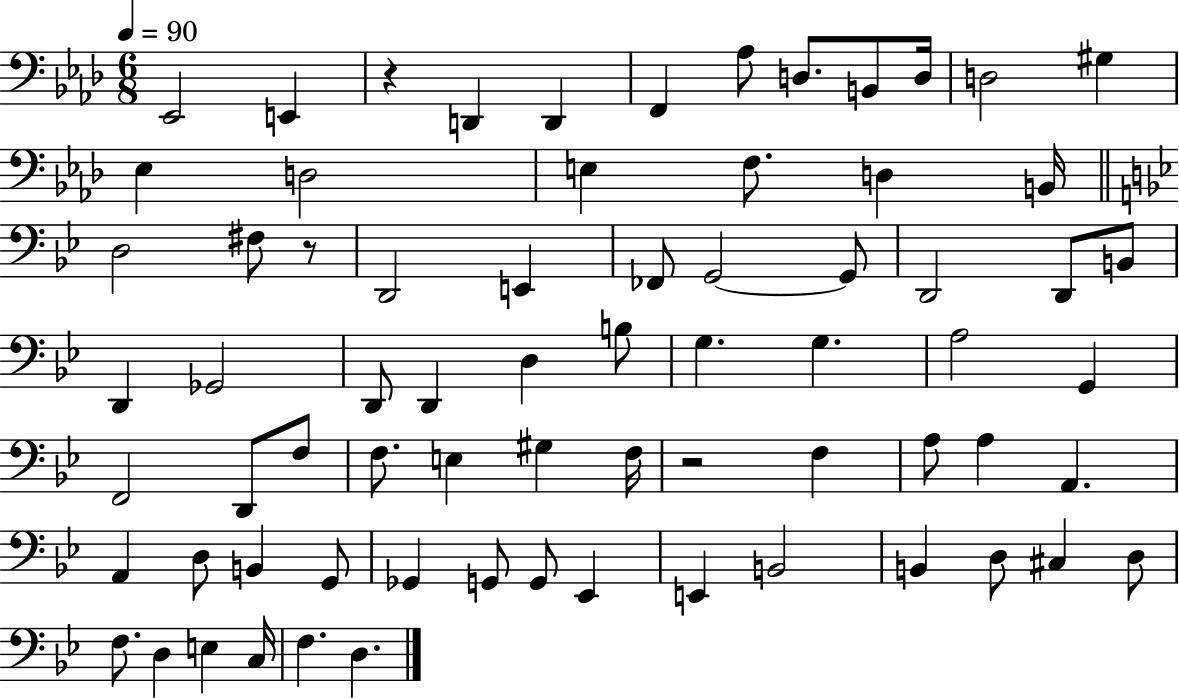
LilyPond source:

{
  \clef bass
  \numericTimeSignature
  \time 6/8
  \key aes \major
  \tempo 4 = 90
  ees,2 e,4 | r4 d,4 d,4 | f,4 aes8 d8. b,8 d16 | d2 gis4 | \break ees4 d2 | e4 f8. d4 b,16 | \bar "||" \break \key g \minor d2 fis8 r8 | d,2 e,4 | fes,8 g,2~ g,8 | d,2 d,8 b,8 | \break d,4 ges,2 | d,8 d,4 d4 b8 | g4. g4. | a2 g,4 | \break f,2 d,8 f8 | f8. e4 gis4 f16 | r2 f4 | a8 a4 a,4. | \break a,4 d8 b,4 g,8 | ges,4 g,8 g,8 ees,4 | e,4 b,2 | b,4 d8 cis4 d8 | \break f8. d4 e4 c16 | f4. d4. | \bar "|."
}